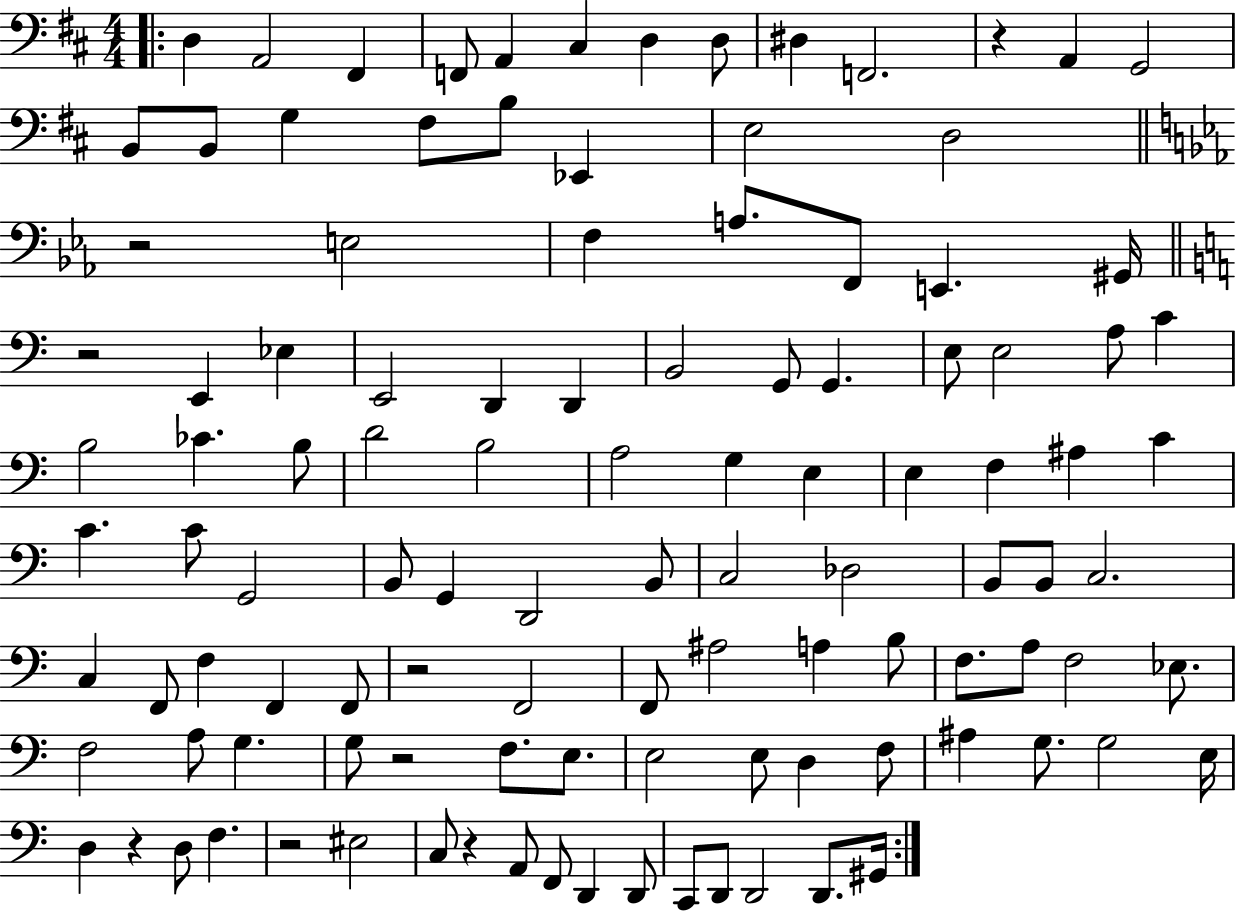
X:1
T:
M:4/4
L:1/8
K:D clef=bass
|: D,2 A,,4 F,,2 | =F,, A,,2 C,2 D,2 D, | ^D,2 =F,,6 | z2 A,,2 G,,4 |
B,, B,, G,2 F, B, _E,,2 | E,4 D,4 ||
K:Eb clef=bass
z4 =E,4 | F,2 =A,3/2 F,, =E,,3 ^G,,/2 ||
K:C clef=bass
z4 E,,2 _E,2 | E,,4 D,,2 D,,2 | B,,4 G,, G,,3 | E, E,4 A, C2 |
B,4 _C3 B, | D4 B,4 | A,4 G,2 E,2 | E,2 F,2 ^A,2 C2 |
C3 C G,,4 | B,, G,,2 D,,4 B,, | C,4 _D,4 | B,, B,, C,6 |
C,2 F,, F,2 F,,2 F,, | z4 F,,4 | F,, ^A,4 =A,2 B, | F,3/2 A, F,4 _E,3/2 |
F,4 A, G,3 | G, z4 F,3/2 E,3/2 | E,4 E, D,2 F, | ^A,2 G,3/2 G,4 E,/2 |
D,2 z2 D, F,3 | z4 ^E,4 | C, z2 A,, F,, D,,2 D,, | C,, D,, D,,4 D,,3/2 ^G,,/2 :|